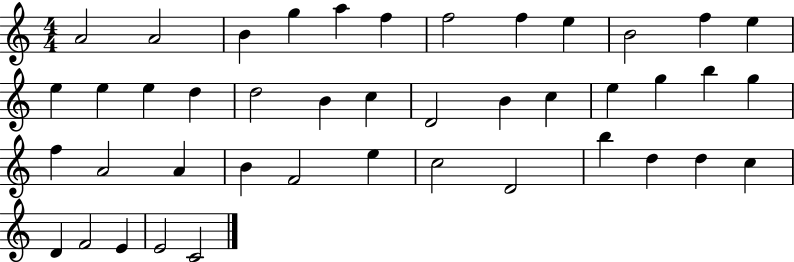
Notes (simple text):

A4/h A4/h B4/q G5/q A5/q F5/q F5/h F5/q E5/q B4/h F5/q E5/q E5/q E5/q E5/q D5/q D5/h B4/q C5/q D4/h B4/q C5/q E5/q G5/q B5/q G5/q F5/q A4/h A4/q B4/q F4/h E5/q C5/h D4/h B5/q D5/q D5/q C5/q D4/q F4/h E4/q E4/h C4/h